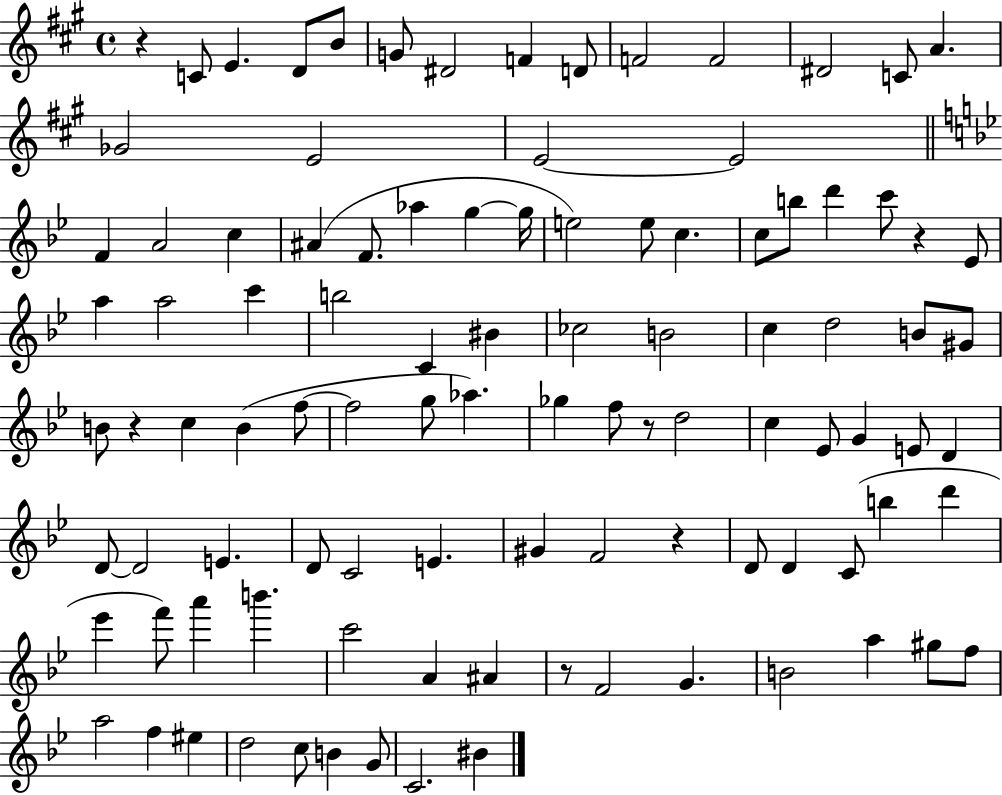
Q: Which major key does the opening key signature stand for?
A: A major